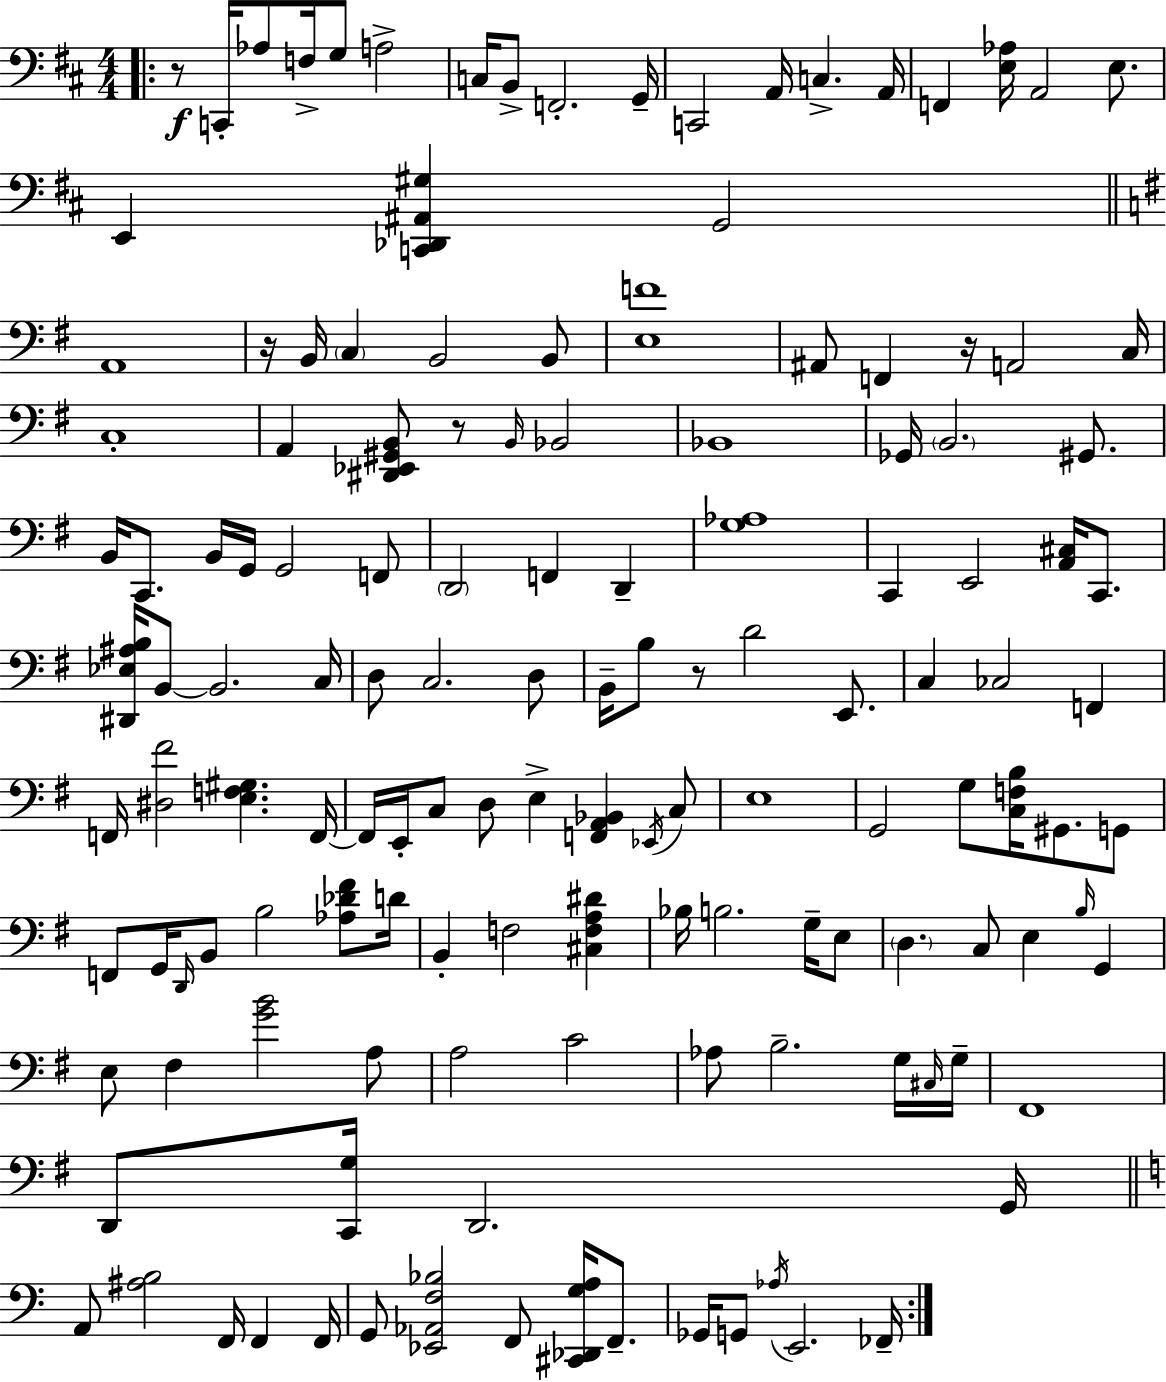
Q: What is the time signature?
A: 4/4